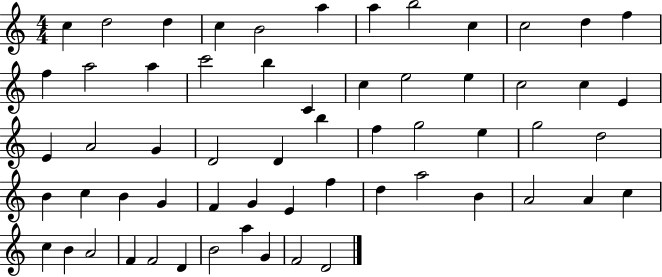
X:1
T:
M:4/4
L:1/8
K:C
c2 d4 d2 | c2 B4 a2 | a2 b4 c2 | c4 d2 f2 |
f2 a4 a2 | c'4 b2 C2 | c2 e4 e2 | c4 c2 E2 |
E2 A4 G2 | D4 D2 b2 | f2 g4 e2 | g4 d4 |
B2 c2 B2 G2 | F2 G2 E2 f2 | d2 a4 B2 | A4 A2 c2 |
c2 B2 A4 | F2 F4 D2 | B4 a2 G2 | F4 D4 |]